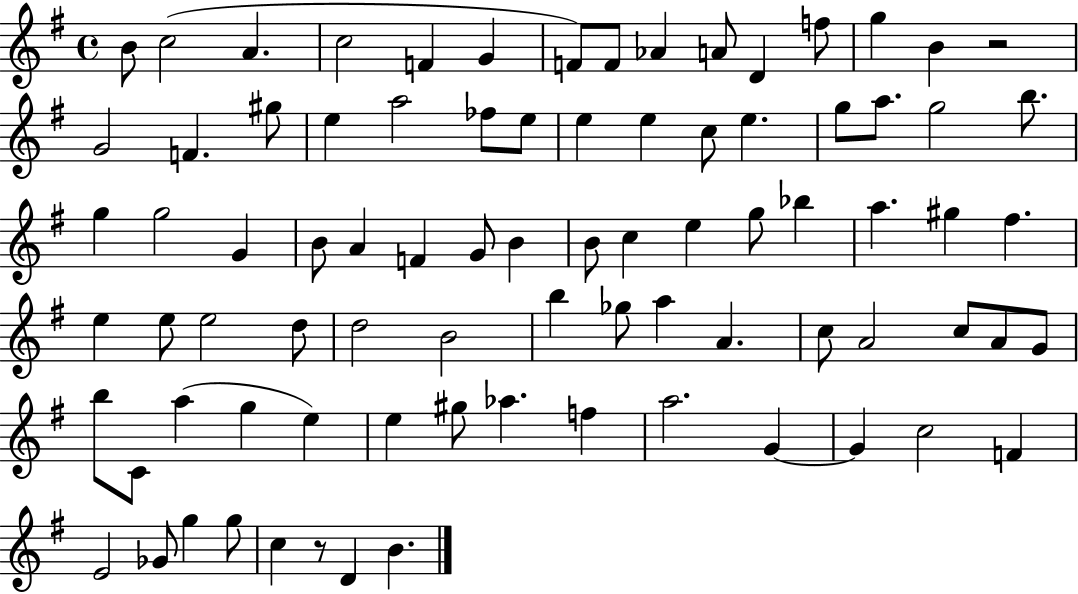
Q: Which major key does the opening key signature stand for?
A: G major